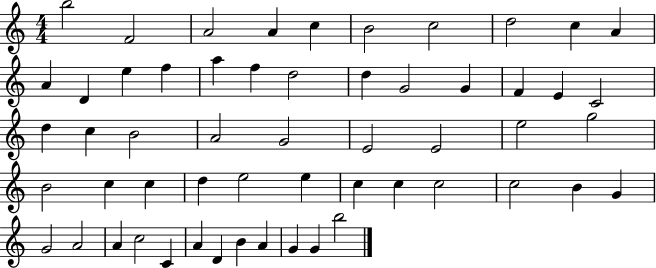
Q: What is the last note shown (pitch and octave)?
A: B5